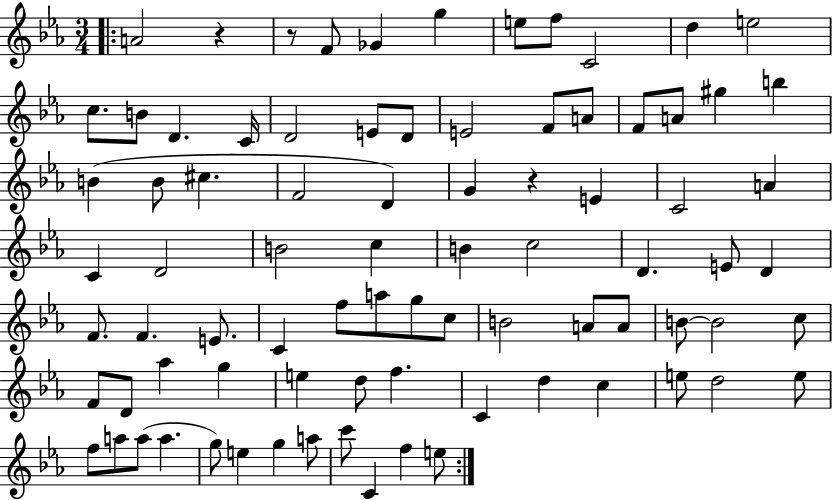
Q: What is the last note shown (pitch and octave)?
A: E5